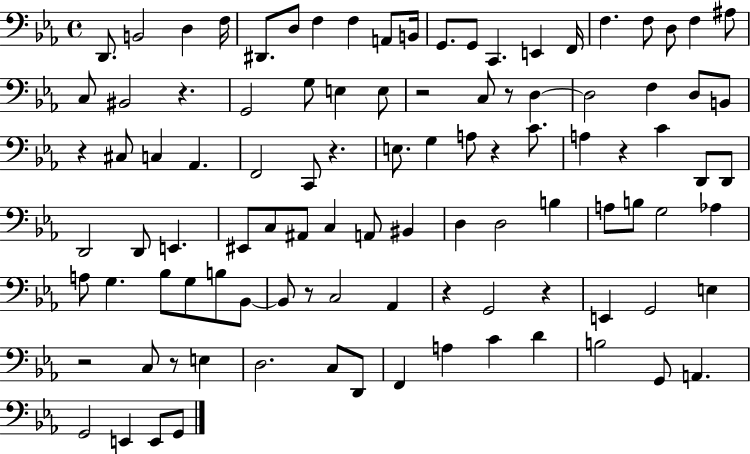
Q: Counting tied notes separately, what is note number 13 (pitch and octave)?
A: C2